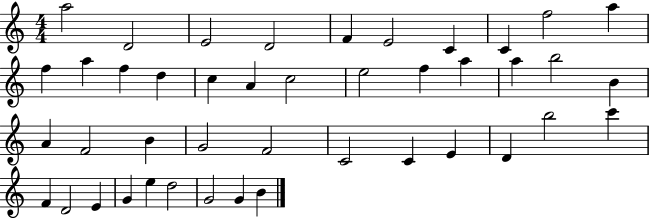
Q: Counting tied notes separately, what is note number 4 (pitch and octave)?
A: D4